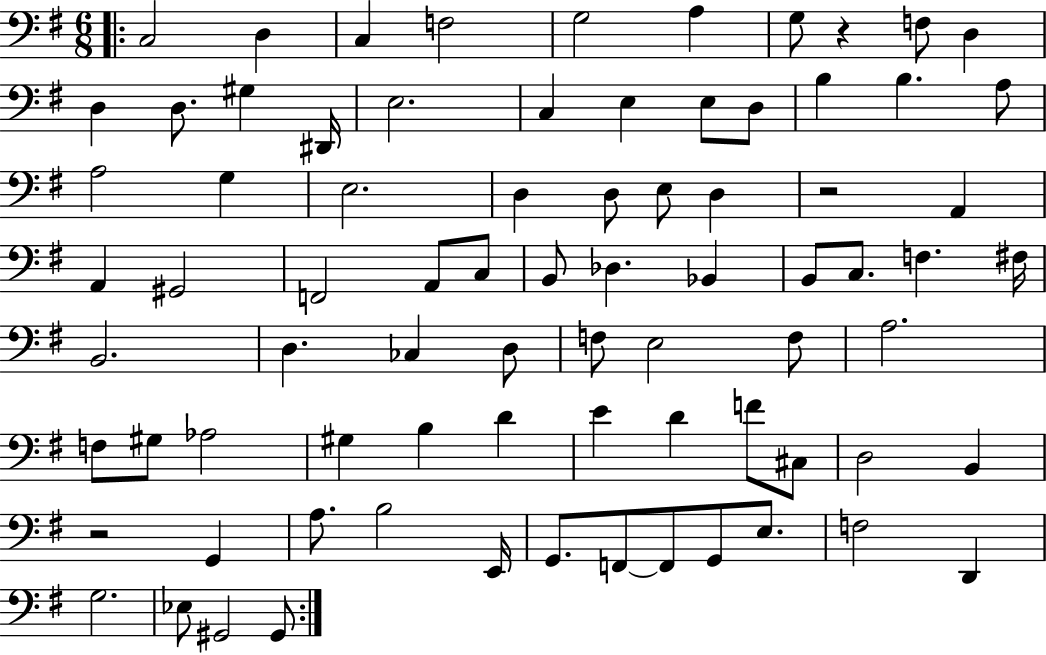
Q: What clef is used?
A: bass